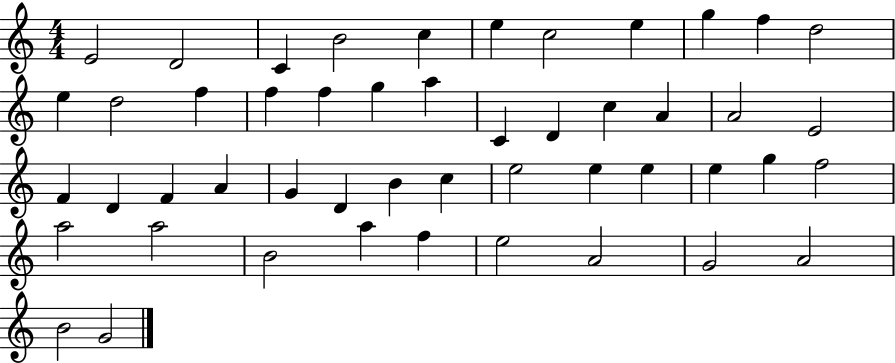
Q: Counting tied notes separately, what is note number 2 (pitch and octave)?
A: D4